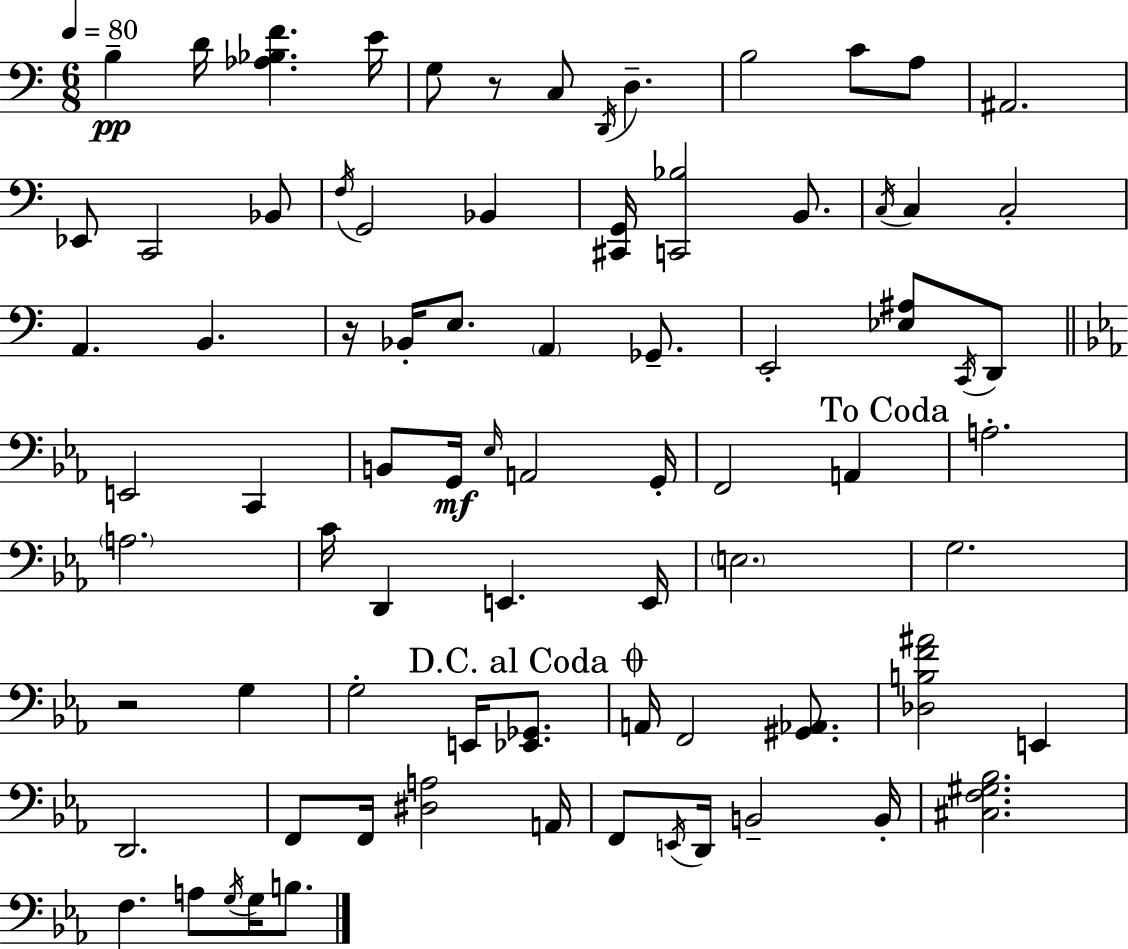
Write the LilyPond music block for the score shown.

{
  \clef bass
  \numericTimeSignature
  \time 6/8
  \key c \major
  \tempo 4 = 80
  b4--\pp d'16 <aes bes f'>4. e'16 | g8 r8 c8 \acciaccatura { d,16 } d4.-- | b2 c'8 a8 | ais,2. | \break ees,8 c,2 bes,8 | \acciaccatura { f16 } g,2 bes,4 | <cis, g,>16 <c, bes>2 b,8. | \acciaccatura { c16 } c4 c2-. | \break a,4. b,4. | r16 bes,16-. e8. \parenthesize a,4 ges,8.-- | e,2-. <ees ais>8 \acciaccatura { c,16 } d,8 | \bar "||" \break \key ees \major e,2 c,4 | b,8 g,16\mf \grace { ees16 } a,2 g,16-. | f,2 a,4 | \once \override Score.RehearsalMark.break-visibility = #begin-of-line-invisible \once \override Score.RehearsalMark.self-alignment-X = #RIGHT \mark "To Coda" a2.-. | \break \parenthesize a2. | c'16 d,4 e,4. e,16 | \parenthesize e2. | g2. | \break r2 g4 | g2-. e,16 <ees, ges,>8. | \once \override Score.RehearsalMark.break-visibility = #begin-of-line-invisible \once \override Score.RehearsalMark.self-alignment-X = #RIGHT \mark "D.C. al Coda" <>^\markup { \musicglyph "scripts.coda" } a,16 f,2 <gis, aes,>8. | <des b f' ais'>2 e,4 | \break d,2. | f,8 f,16 <dis a>2 a,16 | f,8 \acciaccatura { e,16 } d,16 b,2-- b,16-. | <cis f gis bes>2. | \break f4. a8 \acciaccatura { g16 } g16 b8. | \bar "|."
}